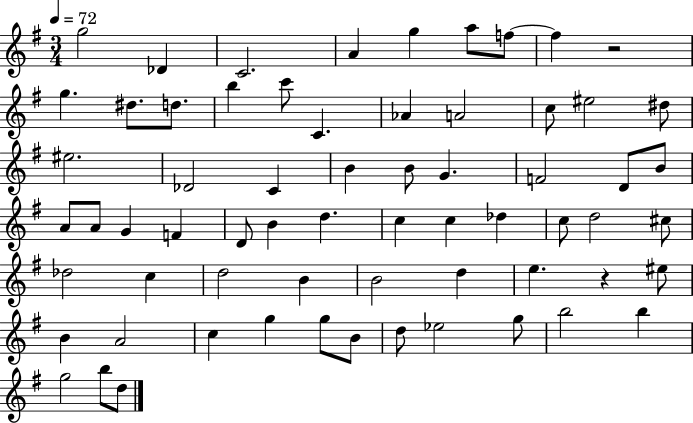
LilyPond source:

{
  \clef treble
  \numericTimeSignature
  \time 3/4
  \key g \major
  \tempo 4 = 72
  g''2 des'4 | c'2. | a'4 g''4 a''8 f''8~ | f''4 r2 | \break g''4. dis''8. d''8. | b''4 c'''8 c'4. | aes'4 a'2 | c''8 eis''2 dis''8 | \break eis''2. | des'2 c'4 | b'4 b'8 g'4. | f'2 d'8 b'8 | \break a'8 a'8 g'4 f'4 | d'8 b'4 d''4. | c''4 c''4 des''4 | c''8 d''2 cis''8 | \break des''2 c''4 | d''2 b'4 | b'2 d''4 | e''4. r4 eis''8 | \break b'4 a'2 | c''4 g''4 g''8 b'8 | d''8 ees''2 g''8 | b''2 b''4 | \break g''2 b''8 d''8 | \bar "|."
}